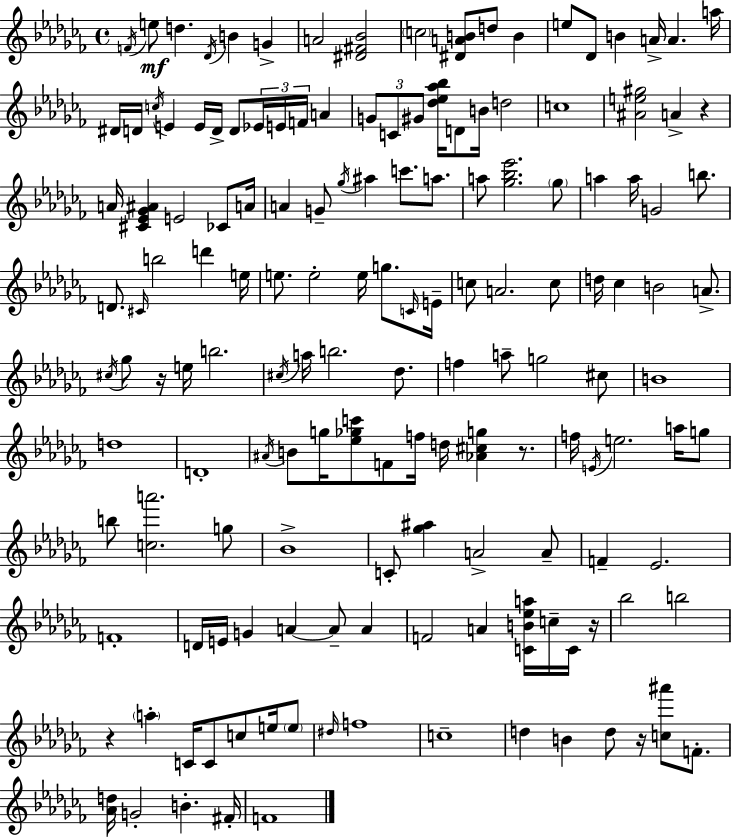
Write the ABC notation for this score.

X:1
T:
M:C
L:1/8
K:Abm
{/=F/2} !mf!=e =d3 {/_D/2} =B2 !accent!=G2 | =A4 [^D^FB]4 | =c4 [^D=A=B] =d =B2 | =e D =B2 !accent!=A/2 =A3 =a/2 |
^D/2 =D/2 {/=c/2} =E2 =E/2 !accent!=D/2 =D (3_E/2 =E/2 =F/2 =A2 | (3=G =C ^G [deab]/2 =D =B/2 =d4 | =c8 | [^A=e^g]4 !accent!=A2 z2 |
=A/2 [^CEG^A]2 =E4 _C =A/2 | =A2 !tenuto!=G {/_g/2} ^a2 =c'3/2 =a3/2 | =a [gbe']6 g | =a2 =a/2 =G4 =b3/2 |
=D3/2 {^C/2} =b4 =d'2 =e/2 | =e3/2 .=e4 =e/2 =g3/2 {=C/2} !tenuto!=E/2 | =c =A6 =c | =d/2 c2 =B4 !accent!=A3/2 |
{/^c/2} g z/2 =e/2 =b6 | {/^c/2} =a/2 =b6 d3/2 | =f2 !tenuto!=a =g4 ^c | =B8 |
=d8 | .=D8 | {/^A/2} =B =g/2 [e_g=c'] =F =f/2 =d/2 [_A^c=g]2 z3/2 | =f/2 {/=E/2} =e6 =a/2 =g |
=b [=c=a']6 =g | !accent!B8 | .=C [g^a]2 !accent!=A4 !tenuto!=A | !tenuto!=F2 E6 |
.=F8 | =D/2 =E/2 =G2 =A2- !tenuto!=A =A2 | =F4 =A2 [=C=Be=a]/2 !tenuto!=c/2 =C/2 z/2 | b4 =b4 |
z2 .=a2 =C/2 =C =c =e/2 =e | {^d/2} =f8 | !tenuto!=c8 | =d2 =B2 =d z/2 [=c^a'] .=F3/2 |
[A=d]/2 .=G4 .=B3 .^F/2 | =F8 |]